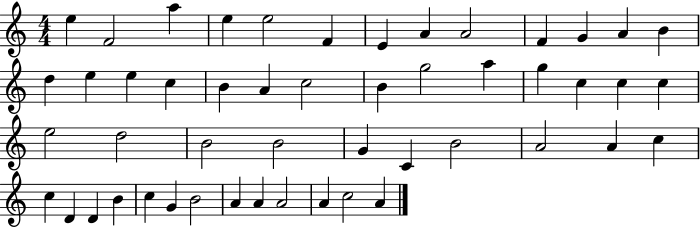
{
  \clef treble
  \numericTimeSignature
  \time 4/4
  \key c \major
  e''4 f'2 a''4 | e''4 e''2 f'4 | e'4 a'4 a'2 | f'4 g'4 a'4 b'4 | \break d''4 e''4 e''4 c''4 | b'4 a'4 c''2 | b'4 g''2 a''4 | g''4 c''4 c''4 c''4 | \break e''2 d''2 | b'2 b'2 | g'4 c'4 b'2 | a'2 a'4 c''4 | \break c''4 d'4 d'4 b'4 | c''4 g'4 b'2 | a'4 a'4 a'2 | a'4 c''2 a'4 | \break \bar "|."
}